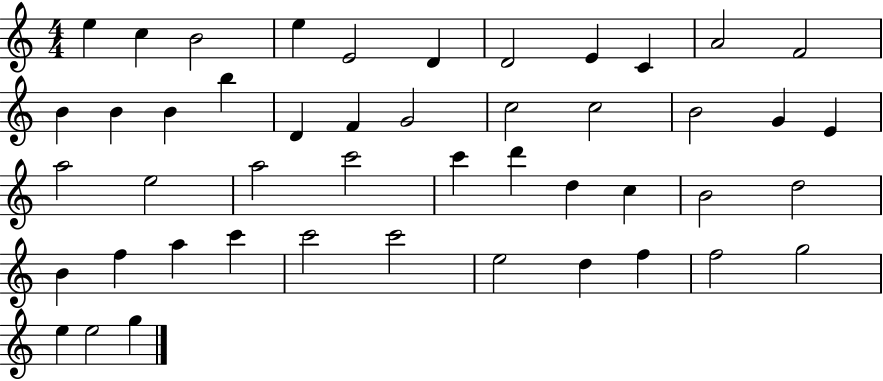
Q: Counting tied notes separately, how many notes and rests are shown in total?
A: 47